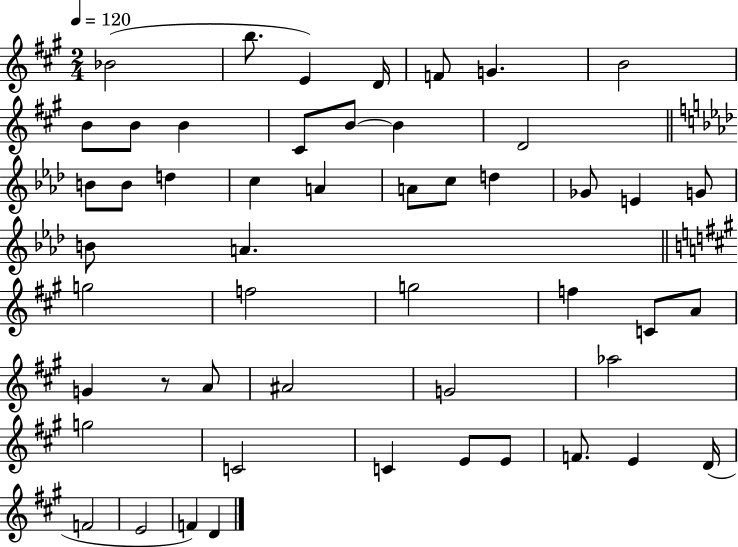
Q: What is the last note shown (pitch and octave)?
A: D4